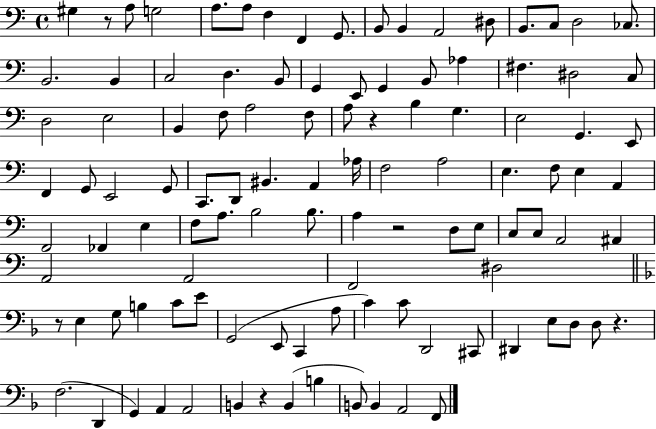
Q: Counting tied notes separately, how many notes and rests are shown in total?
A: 109